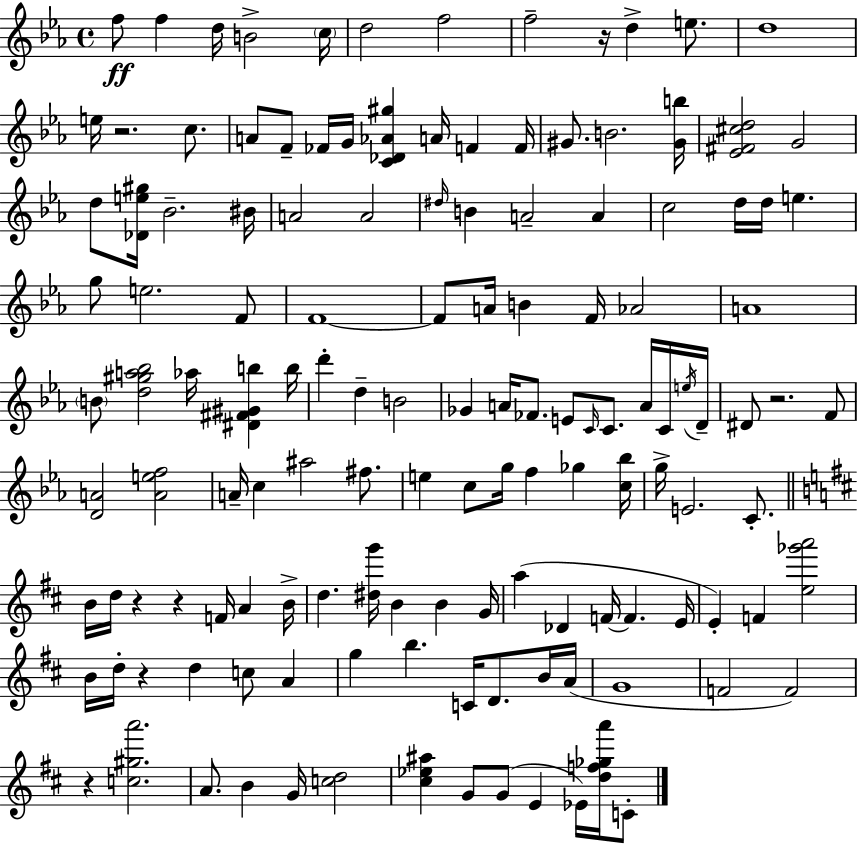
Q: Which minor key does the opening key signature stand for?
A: C minor